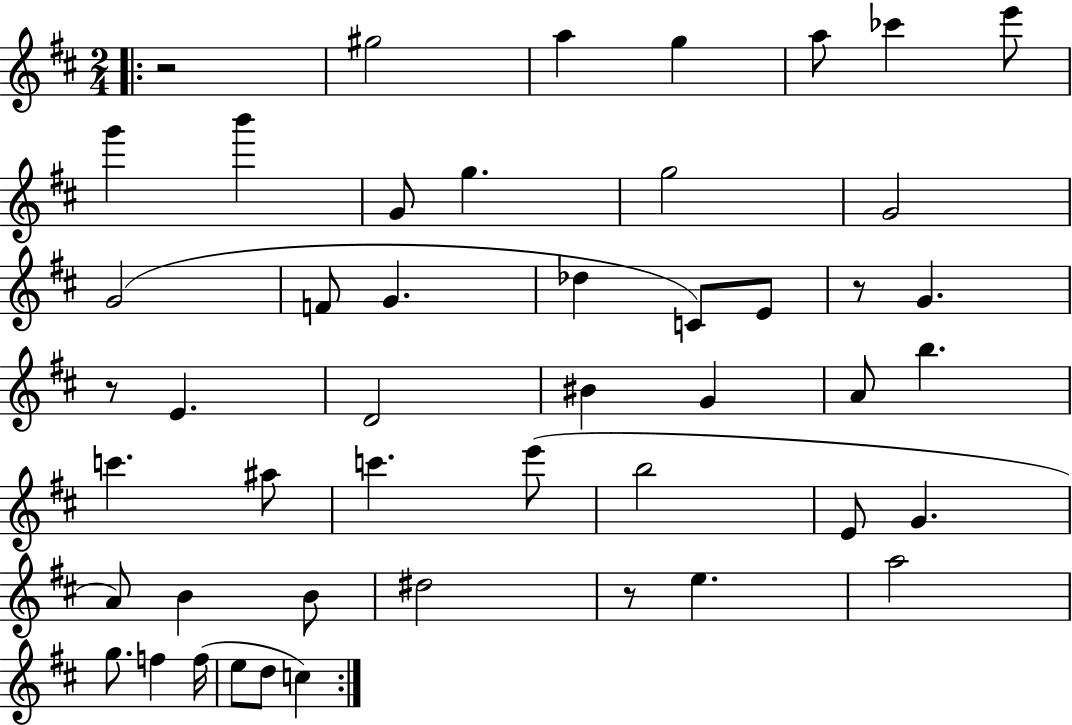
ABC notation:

X:1
T:
M:2/4
L:1/8
K:D
|: z4 | ^g4 | a2 g2 | a _c'2 e' |
g'2 b'2 | G g3 | g4 | G4 |
(G4 | =F G3 | _d2 =C) E | z G3 |
z E3 | D4 | ^B2 G2 | A b3 |
=c'3 ^a | =c'3 (e' | b4 | E G3 |
A) B2 B | ^d4 | z e3 | a4 |
g3/2 =f2 (=f/2 | e d =c2) :|